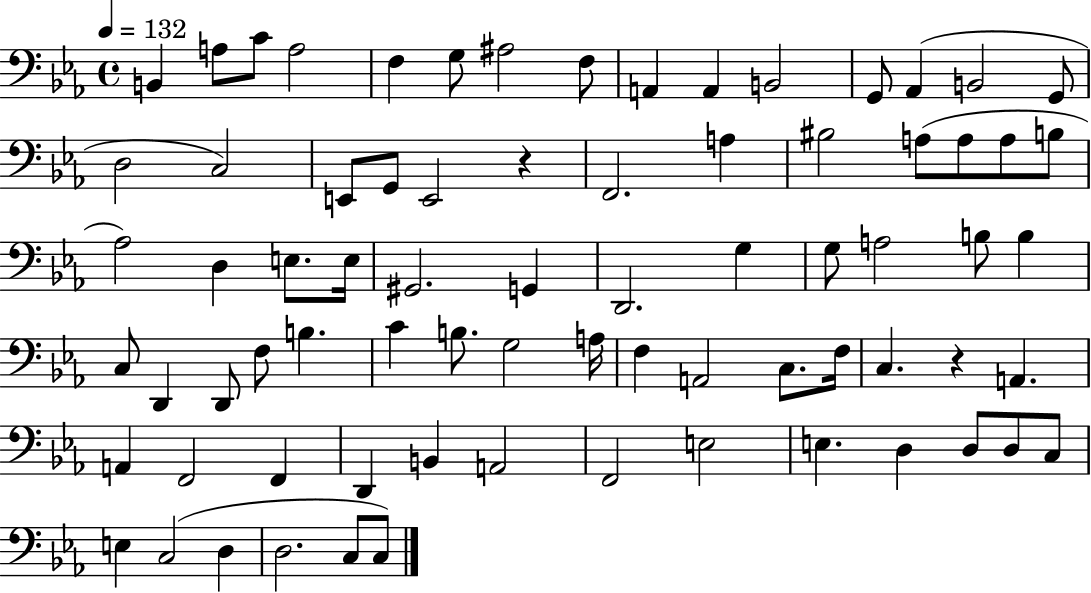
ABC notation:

X:1
T:
M:C
L:1/8
Q:1/4=132
K:Eb clef=bass
=B,,2 =A, C =A,4 | F,2 G, ^A,4 F, | =A,,2 =A,,2 =B,,4 | G,, (A,,2 =B,,4 G,, |
D,4 C,4) | =E,, G,, =E,,4 z2 | F,,6 =A,2 | ^B,4 (=A, =A, =A, =B, |
A,4) D,2 =E,3/2 =E,/2 | ^G,,6 =G,,2 | D,,6 G,2 | G, =A,4 =B, =B,2 |
C, D,,2 D,, F, =B,3 | C2 =B,3/2 G,4 =A,/2 | F,2 =A,,4 C,3/2 F,/2 | C,3 z2 =A,,3 |
=A,,2 F,,4 F,,2 | D,,2 =B,,2 =A,,4 | F,,4 =E,4 | =E,3 D,2 D, D, C, |
=E,2 (C,4 D,2 | D,6 C, C,) |]